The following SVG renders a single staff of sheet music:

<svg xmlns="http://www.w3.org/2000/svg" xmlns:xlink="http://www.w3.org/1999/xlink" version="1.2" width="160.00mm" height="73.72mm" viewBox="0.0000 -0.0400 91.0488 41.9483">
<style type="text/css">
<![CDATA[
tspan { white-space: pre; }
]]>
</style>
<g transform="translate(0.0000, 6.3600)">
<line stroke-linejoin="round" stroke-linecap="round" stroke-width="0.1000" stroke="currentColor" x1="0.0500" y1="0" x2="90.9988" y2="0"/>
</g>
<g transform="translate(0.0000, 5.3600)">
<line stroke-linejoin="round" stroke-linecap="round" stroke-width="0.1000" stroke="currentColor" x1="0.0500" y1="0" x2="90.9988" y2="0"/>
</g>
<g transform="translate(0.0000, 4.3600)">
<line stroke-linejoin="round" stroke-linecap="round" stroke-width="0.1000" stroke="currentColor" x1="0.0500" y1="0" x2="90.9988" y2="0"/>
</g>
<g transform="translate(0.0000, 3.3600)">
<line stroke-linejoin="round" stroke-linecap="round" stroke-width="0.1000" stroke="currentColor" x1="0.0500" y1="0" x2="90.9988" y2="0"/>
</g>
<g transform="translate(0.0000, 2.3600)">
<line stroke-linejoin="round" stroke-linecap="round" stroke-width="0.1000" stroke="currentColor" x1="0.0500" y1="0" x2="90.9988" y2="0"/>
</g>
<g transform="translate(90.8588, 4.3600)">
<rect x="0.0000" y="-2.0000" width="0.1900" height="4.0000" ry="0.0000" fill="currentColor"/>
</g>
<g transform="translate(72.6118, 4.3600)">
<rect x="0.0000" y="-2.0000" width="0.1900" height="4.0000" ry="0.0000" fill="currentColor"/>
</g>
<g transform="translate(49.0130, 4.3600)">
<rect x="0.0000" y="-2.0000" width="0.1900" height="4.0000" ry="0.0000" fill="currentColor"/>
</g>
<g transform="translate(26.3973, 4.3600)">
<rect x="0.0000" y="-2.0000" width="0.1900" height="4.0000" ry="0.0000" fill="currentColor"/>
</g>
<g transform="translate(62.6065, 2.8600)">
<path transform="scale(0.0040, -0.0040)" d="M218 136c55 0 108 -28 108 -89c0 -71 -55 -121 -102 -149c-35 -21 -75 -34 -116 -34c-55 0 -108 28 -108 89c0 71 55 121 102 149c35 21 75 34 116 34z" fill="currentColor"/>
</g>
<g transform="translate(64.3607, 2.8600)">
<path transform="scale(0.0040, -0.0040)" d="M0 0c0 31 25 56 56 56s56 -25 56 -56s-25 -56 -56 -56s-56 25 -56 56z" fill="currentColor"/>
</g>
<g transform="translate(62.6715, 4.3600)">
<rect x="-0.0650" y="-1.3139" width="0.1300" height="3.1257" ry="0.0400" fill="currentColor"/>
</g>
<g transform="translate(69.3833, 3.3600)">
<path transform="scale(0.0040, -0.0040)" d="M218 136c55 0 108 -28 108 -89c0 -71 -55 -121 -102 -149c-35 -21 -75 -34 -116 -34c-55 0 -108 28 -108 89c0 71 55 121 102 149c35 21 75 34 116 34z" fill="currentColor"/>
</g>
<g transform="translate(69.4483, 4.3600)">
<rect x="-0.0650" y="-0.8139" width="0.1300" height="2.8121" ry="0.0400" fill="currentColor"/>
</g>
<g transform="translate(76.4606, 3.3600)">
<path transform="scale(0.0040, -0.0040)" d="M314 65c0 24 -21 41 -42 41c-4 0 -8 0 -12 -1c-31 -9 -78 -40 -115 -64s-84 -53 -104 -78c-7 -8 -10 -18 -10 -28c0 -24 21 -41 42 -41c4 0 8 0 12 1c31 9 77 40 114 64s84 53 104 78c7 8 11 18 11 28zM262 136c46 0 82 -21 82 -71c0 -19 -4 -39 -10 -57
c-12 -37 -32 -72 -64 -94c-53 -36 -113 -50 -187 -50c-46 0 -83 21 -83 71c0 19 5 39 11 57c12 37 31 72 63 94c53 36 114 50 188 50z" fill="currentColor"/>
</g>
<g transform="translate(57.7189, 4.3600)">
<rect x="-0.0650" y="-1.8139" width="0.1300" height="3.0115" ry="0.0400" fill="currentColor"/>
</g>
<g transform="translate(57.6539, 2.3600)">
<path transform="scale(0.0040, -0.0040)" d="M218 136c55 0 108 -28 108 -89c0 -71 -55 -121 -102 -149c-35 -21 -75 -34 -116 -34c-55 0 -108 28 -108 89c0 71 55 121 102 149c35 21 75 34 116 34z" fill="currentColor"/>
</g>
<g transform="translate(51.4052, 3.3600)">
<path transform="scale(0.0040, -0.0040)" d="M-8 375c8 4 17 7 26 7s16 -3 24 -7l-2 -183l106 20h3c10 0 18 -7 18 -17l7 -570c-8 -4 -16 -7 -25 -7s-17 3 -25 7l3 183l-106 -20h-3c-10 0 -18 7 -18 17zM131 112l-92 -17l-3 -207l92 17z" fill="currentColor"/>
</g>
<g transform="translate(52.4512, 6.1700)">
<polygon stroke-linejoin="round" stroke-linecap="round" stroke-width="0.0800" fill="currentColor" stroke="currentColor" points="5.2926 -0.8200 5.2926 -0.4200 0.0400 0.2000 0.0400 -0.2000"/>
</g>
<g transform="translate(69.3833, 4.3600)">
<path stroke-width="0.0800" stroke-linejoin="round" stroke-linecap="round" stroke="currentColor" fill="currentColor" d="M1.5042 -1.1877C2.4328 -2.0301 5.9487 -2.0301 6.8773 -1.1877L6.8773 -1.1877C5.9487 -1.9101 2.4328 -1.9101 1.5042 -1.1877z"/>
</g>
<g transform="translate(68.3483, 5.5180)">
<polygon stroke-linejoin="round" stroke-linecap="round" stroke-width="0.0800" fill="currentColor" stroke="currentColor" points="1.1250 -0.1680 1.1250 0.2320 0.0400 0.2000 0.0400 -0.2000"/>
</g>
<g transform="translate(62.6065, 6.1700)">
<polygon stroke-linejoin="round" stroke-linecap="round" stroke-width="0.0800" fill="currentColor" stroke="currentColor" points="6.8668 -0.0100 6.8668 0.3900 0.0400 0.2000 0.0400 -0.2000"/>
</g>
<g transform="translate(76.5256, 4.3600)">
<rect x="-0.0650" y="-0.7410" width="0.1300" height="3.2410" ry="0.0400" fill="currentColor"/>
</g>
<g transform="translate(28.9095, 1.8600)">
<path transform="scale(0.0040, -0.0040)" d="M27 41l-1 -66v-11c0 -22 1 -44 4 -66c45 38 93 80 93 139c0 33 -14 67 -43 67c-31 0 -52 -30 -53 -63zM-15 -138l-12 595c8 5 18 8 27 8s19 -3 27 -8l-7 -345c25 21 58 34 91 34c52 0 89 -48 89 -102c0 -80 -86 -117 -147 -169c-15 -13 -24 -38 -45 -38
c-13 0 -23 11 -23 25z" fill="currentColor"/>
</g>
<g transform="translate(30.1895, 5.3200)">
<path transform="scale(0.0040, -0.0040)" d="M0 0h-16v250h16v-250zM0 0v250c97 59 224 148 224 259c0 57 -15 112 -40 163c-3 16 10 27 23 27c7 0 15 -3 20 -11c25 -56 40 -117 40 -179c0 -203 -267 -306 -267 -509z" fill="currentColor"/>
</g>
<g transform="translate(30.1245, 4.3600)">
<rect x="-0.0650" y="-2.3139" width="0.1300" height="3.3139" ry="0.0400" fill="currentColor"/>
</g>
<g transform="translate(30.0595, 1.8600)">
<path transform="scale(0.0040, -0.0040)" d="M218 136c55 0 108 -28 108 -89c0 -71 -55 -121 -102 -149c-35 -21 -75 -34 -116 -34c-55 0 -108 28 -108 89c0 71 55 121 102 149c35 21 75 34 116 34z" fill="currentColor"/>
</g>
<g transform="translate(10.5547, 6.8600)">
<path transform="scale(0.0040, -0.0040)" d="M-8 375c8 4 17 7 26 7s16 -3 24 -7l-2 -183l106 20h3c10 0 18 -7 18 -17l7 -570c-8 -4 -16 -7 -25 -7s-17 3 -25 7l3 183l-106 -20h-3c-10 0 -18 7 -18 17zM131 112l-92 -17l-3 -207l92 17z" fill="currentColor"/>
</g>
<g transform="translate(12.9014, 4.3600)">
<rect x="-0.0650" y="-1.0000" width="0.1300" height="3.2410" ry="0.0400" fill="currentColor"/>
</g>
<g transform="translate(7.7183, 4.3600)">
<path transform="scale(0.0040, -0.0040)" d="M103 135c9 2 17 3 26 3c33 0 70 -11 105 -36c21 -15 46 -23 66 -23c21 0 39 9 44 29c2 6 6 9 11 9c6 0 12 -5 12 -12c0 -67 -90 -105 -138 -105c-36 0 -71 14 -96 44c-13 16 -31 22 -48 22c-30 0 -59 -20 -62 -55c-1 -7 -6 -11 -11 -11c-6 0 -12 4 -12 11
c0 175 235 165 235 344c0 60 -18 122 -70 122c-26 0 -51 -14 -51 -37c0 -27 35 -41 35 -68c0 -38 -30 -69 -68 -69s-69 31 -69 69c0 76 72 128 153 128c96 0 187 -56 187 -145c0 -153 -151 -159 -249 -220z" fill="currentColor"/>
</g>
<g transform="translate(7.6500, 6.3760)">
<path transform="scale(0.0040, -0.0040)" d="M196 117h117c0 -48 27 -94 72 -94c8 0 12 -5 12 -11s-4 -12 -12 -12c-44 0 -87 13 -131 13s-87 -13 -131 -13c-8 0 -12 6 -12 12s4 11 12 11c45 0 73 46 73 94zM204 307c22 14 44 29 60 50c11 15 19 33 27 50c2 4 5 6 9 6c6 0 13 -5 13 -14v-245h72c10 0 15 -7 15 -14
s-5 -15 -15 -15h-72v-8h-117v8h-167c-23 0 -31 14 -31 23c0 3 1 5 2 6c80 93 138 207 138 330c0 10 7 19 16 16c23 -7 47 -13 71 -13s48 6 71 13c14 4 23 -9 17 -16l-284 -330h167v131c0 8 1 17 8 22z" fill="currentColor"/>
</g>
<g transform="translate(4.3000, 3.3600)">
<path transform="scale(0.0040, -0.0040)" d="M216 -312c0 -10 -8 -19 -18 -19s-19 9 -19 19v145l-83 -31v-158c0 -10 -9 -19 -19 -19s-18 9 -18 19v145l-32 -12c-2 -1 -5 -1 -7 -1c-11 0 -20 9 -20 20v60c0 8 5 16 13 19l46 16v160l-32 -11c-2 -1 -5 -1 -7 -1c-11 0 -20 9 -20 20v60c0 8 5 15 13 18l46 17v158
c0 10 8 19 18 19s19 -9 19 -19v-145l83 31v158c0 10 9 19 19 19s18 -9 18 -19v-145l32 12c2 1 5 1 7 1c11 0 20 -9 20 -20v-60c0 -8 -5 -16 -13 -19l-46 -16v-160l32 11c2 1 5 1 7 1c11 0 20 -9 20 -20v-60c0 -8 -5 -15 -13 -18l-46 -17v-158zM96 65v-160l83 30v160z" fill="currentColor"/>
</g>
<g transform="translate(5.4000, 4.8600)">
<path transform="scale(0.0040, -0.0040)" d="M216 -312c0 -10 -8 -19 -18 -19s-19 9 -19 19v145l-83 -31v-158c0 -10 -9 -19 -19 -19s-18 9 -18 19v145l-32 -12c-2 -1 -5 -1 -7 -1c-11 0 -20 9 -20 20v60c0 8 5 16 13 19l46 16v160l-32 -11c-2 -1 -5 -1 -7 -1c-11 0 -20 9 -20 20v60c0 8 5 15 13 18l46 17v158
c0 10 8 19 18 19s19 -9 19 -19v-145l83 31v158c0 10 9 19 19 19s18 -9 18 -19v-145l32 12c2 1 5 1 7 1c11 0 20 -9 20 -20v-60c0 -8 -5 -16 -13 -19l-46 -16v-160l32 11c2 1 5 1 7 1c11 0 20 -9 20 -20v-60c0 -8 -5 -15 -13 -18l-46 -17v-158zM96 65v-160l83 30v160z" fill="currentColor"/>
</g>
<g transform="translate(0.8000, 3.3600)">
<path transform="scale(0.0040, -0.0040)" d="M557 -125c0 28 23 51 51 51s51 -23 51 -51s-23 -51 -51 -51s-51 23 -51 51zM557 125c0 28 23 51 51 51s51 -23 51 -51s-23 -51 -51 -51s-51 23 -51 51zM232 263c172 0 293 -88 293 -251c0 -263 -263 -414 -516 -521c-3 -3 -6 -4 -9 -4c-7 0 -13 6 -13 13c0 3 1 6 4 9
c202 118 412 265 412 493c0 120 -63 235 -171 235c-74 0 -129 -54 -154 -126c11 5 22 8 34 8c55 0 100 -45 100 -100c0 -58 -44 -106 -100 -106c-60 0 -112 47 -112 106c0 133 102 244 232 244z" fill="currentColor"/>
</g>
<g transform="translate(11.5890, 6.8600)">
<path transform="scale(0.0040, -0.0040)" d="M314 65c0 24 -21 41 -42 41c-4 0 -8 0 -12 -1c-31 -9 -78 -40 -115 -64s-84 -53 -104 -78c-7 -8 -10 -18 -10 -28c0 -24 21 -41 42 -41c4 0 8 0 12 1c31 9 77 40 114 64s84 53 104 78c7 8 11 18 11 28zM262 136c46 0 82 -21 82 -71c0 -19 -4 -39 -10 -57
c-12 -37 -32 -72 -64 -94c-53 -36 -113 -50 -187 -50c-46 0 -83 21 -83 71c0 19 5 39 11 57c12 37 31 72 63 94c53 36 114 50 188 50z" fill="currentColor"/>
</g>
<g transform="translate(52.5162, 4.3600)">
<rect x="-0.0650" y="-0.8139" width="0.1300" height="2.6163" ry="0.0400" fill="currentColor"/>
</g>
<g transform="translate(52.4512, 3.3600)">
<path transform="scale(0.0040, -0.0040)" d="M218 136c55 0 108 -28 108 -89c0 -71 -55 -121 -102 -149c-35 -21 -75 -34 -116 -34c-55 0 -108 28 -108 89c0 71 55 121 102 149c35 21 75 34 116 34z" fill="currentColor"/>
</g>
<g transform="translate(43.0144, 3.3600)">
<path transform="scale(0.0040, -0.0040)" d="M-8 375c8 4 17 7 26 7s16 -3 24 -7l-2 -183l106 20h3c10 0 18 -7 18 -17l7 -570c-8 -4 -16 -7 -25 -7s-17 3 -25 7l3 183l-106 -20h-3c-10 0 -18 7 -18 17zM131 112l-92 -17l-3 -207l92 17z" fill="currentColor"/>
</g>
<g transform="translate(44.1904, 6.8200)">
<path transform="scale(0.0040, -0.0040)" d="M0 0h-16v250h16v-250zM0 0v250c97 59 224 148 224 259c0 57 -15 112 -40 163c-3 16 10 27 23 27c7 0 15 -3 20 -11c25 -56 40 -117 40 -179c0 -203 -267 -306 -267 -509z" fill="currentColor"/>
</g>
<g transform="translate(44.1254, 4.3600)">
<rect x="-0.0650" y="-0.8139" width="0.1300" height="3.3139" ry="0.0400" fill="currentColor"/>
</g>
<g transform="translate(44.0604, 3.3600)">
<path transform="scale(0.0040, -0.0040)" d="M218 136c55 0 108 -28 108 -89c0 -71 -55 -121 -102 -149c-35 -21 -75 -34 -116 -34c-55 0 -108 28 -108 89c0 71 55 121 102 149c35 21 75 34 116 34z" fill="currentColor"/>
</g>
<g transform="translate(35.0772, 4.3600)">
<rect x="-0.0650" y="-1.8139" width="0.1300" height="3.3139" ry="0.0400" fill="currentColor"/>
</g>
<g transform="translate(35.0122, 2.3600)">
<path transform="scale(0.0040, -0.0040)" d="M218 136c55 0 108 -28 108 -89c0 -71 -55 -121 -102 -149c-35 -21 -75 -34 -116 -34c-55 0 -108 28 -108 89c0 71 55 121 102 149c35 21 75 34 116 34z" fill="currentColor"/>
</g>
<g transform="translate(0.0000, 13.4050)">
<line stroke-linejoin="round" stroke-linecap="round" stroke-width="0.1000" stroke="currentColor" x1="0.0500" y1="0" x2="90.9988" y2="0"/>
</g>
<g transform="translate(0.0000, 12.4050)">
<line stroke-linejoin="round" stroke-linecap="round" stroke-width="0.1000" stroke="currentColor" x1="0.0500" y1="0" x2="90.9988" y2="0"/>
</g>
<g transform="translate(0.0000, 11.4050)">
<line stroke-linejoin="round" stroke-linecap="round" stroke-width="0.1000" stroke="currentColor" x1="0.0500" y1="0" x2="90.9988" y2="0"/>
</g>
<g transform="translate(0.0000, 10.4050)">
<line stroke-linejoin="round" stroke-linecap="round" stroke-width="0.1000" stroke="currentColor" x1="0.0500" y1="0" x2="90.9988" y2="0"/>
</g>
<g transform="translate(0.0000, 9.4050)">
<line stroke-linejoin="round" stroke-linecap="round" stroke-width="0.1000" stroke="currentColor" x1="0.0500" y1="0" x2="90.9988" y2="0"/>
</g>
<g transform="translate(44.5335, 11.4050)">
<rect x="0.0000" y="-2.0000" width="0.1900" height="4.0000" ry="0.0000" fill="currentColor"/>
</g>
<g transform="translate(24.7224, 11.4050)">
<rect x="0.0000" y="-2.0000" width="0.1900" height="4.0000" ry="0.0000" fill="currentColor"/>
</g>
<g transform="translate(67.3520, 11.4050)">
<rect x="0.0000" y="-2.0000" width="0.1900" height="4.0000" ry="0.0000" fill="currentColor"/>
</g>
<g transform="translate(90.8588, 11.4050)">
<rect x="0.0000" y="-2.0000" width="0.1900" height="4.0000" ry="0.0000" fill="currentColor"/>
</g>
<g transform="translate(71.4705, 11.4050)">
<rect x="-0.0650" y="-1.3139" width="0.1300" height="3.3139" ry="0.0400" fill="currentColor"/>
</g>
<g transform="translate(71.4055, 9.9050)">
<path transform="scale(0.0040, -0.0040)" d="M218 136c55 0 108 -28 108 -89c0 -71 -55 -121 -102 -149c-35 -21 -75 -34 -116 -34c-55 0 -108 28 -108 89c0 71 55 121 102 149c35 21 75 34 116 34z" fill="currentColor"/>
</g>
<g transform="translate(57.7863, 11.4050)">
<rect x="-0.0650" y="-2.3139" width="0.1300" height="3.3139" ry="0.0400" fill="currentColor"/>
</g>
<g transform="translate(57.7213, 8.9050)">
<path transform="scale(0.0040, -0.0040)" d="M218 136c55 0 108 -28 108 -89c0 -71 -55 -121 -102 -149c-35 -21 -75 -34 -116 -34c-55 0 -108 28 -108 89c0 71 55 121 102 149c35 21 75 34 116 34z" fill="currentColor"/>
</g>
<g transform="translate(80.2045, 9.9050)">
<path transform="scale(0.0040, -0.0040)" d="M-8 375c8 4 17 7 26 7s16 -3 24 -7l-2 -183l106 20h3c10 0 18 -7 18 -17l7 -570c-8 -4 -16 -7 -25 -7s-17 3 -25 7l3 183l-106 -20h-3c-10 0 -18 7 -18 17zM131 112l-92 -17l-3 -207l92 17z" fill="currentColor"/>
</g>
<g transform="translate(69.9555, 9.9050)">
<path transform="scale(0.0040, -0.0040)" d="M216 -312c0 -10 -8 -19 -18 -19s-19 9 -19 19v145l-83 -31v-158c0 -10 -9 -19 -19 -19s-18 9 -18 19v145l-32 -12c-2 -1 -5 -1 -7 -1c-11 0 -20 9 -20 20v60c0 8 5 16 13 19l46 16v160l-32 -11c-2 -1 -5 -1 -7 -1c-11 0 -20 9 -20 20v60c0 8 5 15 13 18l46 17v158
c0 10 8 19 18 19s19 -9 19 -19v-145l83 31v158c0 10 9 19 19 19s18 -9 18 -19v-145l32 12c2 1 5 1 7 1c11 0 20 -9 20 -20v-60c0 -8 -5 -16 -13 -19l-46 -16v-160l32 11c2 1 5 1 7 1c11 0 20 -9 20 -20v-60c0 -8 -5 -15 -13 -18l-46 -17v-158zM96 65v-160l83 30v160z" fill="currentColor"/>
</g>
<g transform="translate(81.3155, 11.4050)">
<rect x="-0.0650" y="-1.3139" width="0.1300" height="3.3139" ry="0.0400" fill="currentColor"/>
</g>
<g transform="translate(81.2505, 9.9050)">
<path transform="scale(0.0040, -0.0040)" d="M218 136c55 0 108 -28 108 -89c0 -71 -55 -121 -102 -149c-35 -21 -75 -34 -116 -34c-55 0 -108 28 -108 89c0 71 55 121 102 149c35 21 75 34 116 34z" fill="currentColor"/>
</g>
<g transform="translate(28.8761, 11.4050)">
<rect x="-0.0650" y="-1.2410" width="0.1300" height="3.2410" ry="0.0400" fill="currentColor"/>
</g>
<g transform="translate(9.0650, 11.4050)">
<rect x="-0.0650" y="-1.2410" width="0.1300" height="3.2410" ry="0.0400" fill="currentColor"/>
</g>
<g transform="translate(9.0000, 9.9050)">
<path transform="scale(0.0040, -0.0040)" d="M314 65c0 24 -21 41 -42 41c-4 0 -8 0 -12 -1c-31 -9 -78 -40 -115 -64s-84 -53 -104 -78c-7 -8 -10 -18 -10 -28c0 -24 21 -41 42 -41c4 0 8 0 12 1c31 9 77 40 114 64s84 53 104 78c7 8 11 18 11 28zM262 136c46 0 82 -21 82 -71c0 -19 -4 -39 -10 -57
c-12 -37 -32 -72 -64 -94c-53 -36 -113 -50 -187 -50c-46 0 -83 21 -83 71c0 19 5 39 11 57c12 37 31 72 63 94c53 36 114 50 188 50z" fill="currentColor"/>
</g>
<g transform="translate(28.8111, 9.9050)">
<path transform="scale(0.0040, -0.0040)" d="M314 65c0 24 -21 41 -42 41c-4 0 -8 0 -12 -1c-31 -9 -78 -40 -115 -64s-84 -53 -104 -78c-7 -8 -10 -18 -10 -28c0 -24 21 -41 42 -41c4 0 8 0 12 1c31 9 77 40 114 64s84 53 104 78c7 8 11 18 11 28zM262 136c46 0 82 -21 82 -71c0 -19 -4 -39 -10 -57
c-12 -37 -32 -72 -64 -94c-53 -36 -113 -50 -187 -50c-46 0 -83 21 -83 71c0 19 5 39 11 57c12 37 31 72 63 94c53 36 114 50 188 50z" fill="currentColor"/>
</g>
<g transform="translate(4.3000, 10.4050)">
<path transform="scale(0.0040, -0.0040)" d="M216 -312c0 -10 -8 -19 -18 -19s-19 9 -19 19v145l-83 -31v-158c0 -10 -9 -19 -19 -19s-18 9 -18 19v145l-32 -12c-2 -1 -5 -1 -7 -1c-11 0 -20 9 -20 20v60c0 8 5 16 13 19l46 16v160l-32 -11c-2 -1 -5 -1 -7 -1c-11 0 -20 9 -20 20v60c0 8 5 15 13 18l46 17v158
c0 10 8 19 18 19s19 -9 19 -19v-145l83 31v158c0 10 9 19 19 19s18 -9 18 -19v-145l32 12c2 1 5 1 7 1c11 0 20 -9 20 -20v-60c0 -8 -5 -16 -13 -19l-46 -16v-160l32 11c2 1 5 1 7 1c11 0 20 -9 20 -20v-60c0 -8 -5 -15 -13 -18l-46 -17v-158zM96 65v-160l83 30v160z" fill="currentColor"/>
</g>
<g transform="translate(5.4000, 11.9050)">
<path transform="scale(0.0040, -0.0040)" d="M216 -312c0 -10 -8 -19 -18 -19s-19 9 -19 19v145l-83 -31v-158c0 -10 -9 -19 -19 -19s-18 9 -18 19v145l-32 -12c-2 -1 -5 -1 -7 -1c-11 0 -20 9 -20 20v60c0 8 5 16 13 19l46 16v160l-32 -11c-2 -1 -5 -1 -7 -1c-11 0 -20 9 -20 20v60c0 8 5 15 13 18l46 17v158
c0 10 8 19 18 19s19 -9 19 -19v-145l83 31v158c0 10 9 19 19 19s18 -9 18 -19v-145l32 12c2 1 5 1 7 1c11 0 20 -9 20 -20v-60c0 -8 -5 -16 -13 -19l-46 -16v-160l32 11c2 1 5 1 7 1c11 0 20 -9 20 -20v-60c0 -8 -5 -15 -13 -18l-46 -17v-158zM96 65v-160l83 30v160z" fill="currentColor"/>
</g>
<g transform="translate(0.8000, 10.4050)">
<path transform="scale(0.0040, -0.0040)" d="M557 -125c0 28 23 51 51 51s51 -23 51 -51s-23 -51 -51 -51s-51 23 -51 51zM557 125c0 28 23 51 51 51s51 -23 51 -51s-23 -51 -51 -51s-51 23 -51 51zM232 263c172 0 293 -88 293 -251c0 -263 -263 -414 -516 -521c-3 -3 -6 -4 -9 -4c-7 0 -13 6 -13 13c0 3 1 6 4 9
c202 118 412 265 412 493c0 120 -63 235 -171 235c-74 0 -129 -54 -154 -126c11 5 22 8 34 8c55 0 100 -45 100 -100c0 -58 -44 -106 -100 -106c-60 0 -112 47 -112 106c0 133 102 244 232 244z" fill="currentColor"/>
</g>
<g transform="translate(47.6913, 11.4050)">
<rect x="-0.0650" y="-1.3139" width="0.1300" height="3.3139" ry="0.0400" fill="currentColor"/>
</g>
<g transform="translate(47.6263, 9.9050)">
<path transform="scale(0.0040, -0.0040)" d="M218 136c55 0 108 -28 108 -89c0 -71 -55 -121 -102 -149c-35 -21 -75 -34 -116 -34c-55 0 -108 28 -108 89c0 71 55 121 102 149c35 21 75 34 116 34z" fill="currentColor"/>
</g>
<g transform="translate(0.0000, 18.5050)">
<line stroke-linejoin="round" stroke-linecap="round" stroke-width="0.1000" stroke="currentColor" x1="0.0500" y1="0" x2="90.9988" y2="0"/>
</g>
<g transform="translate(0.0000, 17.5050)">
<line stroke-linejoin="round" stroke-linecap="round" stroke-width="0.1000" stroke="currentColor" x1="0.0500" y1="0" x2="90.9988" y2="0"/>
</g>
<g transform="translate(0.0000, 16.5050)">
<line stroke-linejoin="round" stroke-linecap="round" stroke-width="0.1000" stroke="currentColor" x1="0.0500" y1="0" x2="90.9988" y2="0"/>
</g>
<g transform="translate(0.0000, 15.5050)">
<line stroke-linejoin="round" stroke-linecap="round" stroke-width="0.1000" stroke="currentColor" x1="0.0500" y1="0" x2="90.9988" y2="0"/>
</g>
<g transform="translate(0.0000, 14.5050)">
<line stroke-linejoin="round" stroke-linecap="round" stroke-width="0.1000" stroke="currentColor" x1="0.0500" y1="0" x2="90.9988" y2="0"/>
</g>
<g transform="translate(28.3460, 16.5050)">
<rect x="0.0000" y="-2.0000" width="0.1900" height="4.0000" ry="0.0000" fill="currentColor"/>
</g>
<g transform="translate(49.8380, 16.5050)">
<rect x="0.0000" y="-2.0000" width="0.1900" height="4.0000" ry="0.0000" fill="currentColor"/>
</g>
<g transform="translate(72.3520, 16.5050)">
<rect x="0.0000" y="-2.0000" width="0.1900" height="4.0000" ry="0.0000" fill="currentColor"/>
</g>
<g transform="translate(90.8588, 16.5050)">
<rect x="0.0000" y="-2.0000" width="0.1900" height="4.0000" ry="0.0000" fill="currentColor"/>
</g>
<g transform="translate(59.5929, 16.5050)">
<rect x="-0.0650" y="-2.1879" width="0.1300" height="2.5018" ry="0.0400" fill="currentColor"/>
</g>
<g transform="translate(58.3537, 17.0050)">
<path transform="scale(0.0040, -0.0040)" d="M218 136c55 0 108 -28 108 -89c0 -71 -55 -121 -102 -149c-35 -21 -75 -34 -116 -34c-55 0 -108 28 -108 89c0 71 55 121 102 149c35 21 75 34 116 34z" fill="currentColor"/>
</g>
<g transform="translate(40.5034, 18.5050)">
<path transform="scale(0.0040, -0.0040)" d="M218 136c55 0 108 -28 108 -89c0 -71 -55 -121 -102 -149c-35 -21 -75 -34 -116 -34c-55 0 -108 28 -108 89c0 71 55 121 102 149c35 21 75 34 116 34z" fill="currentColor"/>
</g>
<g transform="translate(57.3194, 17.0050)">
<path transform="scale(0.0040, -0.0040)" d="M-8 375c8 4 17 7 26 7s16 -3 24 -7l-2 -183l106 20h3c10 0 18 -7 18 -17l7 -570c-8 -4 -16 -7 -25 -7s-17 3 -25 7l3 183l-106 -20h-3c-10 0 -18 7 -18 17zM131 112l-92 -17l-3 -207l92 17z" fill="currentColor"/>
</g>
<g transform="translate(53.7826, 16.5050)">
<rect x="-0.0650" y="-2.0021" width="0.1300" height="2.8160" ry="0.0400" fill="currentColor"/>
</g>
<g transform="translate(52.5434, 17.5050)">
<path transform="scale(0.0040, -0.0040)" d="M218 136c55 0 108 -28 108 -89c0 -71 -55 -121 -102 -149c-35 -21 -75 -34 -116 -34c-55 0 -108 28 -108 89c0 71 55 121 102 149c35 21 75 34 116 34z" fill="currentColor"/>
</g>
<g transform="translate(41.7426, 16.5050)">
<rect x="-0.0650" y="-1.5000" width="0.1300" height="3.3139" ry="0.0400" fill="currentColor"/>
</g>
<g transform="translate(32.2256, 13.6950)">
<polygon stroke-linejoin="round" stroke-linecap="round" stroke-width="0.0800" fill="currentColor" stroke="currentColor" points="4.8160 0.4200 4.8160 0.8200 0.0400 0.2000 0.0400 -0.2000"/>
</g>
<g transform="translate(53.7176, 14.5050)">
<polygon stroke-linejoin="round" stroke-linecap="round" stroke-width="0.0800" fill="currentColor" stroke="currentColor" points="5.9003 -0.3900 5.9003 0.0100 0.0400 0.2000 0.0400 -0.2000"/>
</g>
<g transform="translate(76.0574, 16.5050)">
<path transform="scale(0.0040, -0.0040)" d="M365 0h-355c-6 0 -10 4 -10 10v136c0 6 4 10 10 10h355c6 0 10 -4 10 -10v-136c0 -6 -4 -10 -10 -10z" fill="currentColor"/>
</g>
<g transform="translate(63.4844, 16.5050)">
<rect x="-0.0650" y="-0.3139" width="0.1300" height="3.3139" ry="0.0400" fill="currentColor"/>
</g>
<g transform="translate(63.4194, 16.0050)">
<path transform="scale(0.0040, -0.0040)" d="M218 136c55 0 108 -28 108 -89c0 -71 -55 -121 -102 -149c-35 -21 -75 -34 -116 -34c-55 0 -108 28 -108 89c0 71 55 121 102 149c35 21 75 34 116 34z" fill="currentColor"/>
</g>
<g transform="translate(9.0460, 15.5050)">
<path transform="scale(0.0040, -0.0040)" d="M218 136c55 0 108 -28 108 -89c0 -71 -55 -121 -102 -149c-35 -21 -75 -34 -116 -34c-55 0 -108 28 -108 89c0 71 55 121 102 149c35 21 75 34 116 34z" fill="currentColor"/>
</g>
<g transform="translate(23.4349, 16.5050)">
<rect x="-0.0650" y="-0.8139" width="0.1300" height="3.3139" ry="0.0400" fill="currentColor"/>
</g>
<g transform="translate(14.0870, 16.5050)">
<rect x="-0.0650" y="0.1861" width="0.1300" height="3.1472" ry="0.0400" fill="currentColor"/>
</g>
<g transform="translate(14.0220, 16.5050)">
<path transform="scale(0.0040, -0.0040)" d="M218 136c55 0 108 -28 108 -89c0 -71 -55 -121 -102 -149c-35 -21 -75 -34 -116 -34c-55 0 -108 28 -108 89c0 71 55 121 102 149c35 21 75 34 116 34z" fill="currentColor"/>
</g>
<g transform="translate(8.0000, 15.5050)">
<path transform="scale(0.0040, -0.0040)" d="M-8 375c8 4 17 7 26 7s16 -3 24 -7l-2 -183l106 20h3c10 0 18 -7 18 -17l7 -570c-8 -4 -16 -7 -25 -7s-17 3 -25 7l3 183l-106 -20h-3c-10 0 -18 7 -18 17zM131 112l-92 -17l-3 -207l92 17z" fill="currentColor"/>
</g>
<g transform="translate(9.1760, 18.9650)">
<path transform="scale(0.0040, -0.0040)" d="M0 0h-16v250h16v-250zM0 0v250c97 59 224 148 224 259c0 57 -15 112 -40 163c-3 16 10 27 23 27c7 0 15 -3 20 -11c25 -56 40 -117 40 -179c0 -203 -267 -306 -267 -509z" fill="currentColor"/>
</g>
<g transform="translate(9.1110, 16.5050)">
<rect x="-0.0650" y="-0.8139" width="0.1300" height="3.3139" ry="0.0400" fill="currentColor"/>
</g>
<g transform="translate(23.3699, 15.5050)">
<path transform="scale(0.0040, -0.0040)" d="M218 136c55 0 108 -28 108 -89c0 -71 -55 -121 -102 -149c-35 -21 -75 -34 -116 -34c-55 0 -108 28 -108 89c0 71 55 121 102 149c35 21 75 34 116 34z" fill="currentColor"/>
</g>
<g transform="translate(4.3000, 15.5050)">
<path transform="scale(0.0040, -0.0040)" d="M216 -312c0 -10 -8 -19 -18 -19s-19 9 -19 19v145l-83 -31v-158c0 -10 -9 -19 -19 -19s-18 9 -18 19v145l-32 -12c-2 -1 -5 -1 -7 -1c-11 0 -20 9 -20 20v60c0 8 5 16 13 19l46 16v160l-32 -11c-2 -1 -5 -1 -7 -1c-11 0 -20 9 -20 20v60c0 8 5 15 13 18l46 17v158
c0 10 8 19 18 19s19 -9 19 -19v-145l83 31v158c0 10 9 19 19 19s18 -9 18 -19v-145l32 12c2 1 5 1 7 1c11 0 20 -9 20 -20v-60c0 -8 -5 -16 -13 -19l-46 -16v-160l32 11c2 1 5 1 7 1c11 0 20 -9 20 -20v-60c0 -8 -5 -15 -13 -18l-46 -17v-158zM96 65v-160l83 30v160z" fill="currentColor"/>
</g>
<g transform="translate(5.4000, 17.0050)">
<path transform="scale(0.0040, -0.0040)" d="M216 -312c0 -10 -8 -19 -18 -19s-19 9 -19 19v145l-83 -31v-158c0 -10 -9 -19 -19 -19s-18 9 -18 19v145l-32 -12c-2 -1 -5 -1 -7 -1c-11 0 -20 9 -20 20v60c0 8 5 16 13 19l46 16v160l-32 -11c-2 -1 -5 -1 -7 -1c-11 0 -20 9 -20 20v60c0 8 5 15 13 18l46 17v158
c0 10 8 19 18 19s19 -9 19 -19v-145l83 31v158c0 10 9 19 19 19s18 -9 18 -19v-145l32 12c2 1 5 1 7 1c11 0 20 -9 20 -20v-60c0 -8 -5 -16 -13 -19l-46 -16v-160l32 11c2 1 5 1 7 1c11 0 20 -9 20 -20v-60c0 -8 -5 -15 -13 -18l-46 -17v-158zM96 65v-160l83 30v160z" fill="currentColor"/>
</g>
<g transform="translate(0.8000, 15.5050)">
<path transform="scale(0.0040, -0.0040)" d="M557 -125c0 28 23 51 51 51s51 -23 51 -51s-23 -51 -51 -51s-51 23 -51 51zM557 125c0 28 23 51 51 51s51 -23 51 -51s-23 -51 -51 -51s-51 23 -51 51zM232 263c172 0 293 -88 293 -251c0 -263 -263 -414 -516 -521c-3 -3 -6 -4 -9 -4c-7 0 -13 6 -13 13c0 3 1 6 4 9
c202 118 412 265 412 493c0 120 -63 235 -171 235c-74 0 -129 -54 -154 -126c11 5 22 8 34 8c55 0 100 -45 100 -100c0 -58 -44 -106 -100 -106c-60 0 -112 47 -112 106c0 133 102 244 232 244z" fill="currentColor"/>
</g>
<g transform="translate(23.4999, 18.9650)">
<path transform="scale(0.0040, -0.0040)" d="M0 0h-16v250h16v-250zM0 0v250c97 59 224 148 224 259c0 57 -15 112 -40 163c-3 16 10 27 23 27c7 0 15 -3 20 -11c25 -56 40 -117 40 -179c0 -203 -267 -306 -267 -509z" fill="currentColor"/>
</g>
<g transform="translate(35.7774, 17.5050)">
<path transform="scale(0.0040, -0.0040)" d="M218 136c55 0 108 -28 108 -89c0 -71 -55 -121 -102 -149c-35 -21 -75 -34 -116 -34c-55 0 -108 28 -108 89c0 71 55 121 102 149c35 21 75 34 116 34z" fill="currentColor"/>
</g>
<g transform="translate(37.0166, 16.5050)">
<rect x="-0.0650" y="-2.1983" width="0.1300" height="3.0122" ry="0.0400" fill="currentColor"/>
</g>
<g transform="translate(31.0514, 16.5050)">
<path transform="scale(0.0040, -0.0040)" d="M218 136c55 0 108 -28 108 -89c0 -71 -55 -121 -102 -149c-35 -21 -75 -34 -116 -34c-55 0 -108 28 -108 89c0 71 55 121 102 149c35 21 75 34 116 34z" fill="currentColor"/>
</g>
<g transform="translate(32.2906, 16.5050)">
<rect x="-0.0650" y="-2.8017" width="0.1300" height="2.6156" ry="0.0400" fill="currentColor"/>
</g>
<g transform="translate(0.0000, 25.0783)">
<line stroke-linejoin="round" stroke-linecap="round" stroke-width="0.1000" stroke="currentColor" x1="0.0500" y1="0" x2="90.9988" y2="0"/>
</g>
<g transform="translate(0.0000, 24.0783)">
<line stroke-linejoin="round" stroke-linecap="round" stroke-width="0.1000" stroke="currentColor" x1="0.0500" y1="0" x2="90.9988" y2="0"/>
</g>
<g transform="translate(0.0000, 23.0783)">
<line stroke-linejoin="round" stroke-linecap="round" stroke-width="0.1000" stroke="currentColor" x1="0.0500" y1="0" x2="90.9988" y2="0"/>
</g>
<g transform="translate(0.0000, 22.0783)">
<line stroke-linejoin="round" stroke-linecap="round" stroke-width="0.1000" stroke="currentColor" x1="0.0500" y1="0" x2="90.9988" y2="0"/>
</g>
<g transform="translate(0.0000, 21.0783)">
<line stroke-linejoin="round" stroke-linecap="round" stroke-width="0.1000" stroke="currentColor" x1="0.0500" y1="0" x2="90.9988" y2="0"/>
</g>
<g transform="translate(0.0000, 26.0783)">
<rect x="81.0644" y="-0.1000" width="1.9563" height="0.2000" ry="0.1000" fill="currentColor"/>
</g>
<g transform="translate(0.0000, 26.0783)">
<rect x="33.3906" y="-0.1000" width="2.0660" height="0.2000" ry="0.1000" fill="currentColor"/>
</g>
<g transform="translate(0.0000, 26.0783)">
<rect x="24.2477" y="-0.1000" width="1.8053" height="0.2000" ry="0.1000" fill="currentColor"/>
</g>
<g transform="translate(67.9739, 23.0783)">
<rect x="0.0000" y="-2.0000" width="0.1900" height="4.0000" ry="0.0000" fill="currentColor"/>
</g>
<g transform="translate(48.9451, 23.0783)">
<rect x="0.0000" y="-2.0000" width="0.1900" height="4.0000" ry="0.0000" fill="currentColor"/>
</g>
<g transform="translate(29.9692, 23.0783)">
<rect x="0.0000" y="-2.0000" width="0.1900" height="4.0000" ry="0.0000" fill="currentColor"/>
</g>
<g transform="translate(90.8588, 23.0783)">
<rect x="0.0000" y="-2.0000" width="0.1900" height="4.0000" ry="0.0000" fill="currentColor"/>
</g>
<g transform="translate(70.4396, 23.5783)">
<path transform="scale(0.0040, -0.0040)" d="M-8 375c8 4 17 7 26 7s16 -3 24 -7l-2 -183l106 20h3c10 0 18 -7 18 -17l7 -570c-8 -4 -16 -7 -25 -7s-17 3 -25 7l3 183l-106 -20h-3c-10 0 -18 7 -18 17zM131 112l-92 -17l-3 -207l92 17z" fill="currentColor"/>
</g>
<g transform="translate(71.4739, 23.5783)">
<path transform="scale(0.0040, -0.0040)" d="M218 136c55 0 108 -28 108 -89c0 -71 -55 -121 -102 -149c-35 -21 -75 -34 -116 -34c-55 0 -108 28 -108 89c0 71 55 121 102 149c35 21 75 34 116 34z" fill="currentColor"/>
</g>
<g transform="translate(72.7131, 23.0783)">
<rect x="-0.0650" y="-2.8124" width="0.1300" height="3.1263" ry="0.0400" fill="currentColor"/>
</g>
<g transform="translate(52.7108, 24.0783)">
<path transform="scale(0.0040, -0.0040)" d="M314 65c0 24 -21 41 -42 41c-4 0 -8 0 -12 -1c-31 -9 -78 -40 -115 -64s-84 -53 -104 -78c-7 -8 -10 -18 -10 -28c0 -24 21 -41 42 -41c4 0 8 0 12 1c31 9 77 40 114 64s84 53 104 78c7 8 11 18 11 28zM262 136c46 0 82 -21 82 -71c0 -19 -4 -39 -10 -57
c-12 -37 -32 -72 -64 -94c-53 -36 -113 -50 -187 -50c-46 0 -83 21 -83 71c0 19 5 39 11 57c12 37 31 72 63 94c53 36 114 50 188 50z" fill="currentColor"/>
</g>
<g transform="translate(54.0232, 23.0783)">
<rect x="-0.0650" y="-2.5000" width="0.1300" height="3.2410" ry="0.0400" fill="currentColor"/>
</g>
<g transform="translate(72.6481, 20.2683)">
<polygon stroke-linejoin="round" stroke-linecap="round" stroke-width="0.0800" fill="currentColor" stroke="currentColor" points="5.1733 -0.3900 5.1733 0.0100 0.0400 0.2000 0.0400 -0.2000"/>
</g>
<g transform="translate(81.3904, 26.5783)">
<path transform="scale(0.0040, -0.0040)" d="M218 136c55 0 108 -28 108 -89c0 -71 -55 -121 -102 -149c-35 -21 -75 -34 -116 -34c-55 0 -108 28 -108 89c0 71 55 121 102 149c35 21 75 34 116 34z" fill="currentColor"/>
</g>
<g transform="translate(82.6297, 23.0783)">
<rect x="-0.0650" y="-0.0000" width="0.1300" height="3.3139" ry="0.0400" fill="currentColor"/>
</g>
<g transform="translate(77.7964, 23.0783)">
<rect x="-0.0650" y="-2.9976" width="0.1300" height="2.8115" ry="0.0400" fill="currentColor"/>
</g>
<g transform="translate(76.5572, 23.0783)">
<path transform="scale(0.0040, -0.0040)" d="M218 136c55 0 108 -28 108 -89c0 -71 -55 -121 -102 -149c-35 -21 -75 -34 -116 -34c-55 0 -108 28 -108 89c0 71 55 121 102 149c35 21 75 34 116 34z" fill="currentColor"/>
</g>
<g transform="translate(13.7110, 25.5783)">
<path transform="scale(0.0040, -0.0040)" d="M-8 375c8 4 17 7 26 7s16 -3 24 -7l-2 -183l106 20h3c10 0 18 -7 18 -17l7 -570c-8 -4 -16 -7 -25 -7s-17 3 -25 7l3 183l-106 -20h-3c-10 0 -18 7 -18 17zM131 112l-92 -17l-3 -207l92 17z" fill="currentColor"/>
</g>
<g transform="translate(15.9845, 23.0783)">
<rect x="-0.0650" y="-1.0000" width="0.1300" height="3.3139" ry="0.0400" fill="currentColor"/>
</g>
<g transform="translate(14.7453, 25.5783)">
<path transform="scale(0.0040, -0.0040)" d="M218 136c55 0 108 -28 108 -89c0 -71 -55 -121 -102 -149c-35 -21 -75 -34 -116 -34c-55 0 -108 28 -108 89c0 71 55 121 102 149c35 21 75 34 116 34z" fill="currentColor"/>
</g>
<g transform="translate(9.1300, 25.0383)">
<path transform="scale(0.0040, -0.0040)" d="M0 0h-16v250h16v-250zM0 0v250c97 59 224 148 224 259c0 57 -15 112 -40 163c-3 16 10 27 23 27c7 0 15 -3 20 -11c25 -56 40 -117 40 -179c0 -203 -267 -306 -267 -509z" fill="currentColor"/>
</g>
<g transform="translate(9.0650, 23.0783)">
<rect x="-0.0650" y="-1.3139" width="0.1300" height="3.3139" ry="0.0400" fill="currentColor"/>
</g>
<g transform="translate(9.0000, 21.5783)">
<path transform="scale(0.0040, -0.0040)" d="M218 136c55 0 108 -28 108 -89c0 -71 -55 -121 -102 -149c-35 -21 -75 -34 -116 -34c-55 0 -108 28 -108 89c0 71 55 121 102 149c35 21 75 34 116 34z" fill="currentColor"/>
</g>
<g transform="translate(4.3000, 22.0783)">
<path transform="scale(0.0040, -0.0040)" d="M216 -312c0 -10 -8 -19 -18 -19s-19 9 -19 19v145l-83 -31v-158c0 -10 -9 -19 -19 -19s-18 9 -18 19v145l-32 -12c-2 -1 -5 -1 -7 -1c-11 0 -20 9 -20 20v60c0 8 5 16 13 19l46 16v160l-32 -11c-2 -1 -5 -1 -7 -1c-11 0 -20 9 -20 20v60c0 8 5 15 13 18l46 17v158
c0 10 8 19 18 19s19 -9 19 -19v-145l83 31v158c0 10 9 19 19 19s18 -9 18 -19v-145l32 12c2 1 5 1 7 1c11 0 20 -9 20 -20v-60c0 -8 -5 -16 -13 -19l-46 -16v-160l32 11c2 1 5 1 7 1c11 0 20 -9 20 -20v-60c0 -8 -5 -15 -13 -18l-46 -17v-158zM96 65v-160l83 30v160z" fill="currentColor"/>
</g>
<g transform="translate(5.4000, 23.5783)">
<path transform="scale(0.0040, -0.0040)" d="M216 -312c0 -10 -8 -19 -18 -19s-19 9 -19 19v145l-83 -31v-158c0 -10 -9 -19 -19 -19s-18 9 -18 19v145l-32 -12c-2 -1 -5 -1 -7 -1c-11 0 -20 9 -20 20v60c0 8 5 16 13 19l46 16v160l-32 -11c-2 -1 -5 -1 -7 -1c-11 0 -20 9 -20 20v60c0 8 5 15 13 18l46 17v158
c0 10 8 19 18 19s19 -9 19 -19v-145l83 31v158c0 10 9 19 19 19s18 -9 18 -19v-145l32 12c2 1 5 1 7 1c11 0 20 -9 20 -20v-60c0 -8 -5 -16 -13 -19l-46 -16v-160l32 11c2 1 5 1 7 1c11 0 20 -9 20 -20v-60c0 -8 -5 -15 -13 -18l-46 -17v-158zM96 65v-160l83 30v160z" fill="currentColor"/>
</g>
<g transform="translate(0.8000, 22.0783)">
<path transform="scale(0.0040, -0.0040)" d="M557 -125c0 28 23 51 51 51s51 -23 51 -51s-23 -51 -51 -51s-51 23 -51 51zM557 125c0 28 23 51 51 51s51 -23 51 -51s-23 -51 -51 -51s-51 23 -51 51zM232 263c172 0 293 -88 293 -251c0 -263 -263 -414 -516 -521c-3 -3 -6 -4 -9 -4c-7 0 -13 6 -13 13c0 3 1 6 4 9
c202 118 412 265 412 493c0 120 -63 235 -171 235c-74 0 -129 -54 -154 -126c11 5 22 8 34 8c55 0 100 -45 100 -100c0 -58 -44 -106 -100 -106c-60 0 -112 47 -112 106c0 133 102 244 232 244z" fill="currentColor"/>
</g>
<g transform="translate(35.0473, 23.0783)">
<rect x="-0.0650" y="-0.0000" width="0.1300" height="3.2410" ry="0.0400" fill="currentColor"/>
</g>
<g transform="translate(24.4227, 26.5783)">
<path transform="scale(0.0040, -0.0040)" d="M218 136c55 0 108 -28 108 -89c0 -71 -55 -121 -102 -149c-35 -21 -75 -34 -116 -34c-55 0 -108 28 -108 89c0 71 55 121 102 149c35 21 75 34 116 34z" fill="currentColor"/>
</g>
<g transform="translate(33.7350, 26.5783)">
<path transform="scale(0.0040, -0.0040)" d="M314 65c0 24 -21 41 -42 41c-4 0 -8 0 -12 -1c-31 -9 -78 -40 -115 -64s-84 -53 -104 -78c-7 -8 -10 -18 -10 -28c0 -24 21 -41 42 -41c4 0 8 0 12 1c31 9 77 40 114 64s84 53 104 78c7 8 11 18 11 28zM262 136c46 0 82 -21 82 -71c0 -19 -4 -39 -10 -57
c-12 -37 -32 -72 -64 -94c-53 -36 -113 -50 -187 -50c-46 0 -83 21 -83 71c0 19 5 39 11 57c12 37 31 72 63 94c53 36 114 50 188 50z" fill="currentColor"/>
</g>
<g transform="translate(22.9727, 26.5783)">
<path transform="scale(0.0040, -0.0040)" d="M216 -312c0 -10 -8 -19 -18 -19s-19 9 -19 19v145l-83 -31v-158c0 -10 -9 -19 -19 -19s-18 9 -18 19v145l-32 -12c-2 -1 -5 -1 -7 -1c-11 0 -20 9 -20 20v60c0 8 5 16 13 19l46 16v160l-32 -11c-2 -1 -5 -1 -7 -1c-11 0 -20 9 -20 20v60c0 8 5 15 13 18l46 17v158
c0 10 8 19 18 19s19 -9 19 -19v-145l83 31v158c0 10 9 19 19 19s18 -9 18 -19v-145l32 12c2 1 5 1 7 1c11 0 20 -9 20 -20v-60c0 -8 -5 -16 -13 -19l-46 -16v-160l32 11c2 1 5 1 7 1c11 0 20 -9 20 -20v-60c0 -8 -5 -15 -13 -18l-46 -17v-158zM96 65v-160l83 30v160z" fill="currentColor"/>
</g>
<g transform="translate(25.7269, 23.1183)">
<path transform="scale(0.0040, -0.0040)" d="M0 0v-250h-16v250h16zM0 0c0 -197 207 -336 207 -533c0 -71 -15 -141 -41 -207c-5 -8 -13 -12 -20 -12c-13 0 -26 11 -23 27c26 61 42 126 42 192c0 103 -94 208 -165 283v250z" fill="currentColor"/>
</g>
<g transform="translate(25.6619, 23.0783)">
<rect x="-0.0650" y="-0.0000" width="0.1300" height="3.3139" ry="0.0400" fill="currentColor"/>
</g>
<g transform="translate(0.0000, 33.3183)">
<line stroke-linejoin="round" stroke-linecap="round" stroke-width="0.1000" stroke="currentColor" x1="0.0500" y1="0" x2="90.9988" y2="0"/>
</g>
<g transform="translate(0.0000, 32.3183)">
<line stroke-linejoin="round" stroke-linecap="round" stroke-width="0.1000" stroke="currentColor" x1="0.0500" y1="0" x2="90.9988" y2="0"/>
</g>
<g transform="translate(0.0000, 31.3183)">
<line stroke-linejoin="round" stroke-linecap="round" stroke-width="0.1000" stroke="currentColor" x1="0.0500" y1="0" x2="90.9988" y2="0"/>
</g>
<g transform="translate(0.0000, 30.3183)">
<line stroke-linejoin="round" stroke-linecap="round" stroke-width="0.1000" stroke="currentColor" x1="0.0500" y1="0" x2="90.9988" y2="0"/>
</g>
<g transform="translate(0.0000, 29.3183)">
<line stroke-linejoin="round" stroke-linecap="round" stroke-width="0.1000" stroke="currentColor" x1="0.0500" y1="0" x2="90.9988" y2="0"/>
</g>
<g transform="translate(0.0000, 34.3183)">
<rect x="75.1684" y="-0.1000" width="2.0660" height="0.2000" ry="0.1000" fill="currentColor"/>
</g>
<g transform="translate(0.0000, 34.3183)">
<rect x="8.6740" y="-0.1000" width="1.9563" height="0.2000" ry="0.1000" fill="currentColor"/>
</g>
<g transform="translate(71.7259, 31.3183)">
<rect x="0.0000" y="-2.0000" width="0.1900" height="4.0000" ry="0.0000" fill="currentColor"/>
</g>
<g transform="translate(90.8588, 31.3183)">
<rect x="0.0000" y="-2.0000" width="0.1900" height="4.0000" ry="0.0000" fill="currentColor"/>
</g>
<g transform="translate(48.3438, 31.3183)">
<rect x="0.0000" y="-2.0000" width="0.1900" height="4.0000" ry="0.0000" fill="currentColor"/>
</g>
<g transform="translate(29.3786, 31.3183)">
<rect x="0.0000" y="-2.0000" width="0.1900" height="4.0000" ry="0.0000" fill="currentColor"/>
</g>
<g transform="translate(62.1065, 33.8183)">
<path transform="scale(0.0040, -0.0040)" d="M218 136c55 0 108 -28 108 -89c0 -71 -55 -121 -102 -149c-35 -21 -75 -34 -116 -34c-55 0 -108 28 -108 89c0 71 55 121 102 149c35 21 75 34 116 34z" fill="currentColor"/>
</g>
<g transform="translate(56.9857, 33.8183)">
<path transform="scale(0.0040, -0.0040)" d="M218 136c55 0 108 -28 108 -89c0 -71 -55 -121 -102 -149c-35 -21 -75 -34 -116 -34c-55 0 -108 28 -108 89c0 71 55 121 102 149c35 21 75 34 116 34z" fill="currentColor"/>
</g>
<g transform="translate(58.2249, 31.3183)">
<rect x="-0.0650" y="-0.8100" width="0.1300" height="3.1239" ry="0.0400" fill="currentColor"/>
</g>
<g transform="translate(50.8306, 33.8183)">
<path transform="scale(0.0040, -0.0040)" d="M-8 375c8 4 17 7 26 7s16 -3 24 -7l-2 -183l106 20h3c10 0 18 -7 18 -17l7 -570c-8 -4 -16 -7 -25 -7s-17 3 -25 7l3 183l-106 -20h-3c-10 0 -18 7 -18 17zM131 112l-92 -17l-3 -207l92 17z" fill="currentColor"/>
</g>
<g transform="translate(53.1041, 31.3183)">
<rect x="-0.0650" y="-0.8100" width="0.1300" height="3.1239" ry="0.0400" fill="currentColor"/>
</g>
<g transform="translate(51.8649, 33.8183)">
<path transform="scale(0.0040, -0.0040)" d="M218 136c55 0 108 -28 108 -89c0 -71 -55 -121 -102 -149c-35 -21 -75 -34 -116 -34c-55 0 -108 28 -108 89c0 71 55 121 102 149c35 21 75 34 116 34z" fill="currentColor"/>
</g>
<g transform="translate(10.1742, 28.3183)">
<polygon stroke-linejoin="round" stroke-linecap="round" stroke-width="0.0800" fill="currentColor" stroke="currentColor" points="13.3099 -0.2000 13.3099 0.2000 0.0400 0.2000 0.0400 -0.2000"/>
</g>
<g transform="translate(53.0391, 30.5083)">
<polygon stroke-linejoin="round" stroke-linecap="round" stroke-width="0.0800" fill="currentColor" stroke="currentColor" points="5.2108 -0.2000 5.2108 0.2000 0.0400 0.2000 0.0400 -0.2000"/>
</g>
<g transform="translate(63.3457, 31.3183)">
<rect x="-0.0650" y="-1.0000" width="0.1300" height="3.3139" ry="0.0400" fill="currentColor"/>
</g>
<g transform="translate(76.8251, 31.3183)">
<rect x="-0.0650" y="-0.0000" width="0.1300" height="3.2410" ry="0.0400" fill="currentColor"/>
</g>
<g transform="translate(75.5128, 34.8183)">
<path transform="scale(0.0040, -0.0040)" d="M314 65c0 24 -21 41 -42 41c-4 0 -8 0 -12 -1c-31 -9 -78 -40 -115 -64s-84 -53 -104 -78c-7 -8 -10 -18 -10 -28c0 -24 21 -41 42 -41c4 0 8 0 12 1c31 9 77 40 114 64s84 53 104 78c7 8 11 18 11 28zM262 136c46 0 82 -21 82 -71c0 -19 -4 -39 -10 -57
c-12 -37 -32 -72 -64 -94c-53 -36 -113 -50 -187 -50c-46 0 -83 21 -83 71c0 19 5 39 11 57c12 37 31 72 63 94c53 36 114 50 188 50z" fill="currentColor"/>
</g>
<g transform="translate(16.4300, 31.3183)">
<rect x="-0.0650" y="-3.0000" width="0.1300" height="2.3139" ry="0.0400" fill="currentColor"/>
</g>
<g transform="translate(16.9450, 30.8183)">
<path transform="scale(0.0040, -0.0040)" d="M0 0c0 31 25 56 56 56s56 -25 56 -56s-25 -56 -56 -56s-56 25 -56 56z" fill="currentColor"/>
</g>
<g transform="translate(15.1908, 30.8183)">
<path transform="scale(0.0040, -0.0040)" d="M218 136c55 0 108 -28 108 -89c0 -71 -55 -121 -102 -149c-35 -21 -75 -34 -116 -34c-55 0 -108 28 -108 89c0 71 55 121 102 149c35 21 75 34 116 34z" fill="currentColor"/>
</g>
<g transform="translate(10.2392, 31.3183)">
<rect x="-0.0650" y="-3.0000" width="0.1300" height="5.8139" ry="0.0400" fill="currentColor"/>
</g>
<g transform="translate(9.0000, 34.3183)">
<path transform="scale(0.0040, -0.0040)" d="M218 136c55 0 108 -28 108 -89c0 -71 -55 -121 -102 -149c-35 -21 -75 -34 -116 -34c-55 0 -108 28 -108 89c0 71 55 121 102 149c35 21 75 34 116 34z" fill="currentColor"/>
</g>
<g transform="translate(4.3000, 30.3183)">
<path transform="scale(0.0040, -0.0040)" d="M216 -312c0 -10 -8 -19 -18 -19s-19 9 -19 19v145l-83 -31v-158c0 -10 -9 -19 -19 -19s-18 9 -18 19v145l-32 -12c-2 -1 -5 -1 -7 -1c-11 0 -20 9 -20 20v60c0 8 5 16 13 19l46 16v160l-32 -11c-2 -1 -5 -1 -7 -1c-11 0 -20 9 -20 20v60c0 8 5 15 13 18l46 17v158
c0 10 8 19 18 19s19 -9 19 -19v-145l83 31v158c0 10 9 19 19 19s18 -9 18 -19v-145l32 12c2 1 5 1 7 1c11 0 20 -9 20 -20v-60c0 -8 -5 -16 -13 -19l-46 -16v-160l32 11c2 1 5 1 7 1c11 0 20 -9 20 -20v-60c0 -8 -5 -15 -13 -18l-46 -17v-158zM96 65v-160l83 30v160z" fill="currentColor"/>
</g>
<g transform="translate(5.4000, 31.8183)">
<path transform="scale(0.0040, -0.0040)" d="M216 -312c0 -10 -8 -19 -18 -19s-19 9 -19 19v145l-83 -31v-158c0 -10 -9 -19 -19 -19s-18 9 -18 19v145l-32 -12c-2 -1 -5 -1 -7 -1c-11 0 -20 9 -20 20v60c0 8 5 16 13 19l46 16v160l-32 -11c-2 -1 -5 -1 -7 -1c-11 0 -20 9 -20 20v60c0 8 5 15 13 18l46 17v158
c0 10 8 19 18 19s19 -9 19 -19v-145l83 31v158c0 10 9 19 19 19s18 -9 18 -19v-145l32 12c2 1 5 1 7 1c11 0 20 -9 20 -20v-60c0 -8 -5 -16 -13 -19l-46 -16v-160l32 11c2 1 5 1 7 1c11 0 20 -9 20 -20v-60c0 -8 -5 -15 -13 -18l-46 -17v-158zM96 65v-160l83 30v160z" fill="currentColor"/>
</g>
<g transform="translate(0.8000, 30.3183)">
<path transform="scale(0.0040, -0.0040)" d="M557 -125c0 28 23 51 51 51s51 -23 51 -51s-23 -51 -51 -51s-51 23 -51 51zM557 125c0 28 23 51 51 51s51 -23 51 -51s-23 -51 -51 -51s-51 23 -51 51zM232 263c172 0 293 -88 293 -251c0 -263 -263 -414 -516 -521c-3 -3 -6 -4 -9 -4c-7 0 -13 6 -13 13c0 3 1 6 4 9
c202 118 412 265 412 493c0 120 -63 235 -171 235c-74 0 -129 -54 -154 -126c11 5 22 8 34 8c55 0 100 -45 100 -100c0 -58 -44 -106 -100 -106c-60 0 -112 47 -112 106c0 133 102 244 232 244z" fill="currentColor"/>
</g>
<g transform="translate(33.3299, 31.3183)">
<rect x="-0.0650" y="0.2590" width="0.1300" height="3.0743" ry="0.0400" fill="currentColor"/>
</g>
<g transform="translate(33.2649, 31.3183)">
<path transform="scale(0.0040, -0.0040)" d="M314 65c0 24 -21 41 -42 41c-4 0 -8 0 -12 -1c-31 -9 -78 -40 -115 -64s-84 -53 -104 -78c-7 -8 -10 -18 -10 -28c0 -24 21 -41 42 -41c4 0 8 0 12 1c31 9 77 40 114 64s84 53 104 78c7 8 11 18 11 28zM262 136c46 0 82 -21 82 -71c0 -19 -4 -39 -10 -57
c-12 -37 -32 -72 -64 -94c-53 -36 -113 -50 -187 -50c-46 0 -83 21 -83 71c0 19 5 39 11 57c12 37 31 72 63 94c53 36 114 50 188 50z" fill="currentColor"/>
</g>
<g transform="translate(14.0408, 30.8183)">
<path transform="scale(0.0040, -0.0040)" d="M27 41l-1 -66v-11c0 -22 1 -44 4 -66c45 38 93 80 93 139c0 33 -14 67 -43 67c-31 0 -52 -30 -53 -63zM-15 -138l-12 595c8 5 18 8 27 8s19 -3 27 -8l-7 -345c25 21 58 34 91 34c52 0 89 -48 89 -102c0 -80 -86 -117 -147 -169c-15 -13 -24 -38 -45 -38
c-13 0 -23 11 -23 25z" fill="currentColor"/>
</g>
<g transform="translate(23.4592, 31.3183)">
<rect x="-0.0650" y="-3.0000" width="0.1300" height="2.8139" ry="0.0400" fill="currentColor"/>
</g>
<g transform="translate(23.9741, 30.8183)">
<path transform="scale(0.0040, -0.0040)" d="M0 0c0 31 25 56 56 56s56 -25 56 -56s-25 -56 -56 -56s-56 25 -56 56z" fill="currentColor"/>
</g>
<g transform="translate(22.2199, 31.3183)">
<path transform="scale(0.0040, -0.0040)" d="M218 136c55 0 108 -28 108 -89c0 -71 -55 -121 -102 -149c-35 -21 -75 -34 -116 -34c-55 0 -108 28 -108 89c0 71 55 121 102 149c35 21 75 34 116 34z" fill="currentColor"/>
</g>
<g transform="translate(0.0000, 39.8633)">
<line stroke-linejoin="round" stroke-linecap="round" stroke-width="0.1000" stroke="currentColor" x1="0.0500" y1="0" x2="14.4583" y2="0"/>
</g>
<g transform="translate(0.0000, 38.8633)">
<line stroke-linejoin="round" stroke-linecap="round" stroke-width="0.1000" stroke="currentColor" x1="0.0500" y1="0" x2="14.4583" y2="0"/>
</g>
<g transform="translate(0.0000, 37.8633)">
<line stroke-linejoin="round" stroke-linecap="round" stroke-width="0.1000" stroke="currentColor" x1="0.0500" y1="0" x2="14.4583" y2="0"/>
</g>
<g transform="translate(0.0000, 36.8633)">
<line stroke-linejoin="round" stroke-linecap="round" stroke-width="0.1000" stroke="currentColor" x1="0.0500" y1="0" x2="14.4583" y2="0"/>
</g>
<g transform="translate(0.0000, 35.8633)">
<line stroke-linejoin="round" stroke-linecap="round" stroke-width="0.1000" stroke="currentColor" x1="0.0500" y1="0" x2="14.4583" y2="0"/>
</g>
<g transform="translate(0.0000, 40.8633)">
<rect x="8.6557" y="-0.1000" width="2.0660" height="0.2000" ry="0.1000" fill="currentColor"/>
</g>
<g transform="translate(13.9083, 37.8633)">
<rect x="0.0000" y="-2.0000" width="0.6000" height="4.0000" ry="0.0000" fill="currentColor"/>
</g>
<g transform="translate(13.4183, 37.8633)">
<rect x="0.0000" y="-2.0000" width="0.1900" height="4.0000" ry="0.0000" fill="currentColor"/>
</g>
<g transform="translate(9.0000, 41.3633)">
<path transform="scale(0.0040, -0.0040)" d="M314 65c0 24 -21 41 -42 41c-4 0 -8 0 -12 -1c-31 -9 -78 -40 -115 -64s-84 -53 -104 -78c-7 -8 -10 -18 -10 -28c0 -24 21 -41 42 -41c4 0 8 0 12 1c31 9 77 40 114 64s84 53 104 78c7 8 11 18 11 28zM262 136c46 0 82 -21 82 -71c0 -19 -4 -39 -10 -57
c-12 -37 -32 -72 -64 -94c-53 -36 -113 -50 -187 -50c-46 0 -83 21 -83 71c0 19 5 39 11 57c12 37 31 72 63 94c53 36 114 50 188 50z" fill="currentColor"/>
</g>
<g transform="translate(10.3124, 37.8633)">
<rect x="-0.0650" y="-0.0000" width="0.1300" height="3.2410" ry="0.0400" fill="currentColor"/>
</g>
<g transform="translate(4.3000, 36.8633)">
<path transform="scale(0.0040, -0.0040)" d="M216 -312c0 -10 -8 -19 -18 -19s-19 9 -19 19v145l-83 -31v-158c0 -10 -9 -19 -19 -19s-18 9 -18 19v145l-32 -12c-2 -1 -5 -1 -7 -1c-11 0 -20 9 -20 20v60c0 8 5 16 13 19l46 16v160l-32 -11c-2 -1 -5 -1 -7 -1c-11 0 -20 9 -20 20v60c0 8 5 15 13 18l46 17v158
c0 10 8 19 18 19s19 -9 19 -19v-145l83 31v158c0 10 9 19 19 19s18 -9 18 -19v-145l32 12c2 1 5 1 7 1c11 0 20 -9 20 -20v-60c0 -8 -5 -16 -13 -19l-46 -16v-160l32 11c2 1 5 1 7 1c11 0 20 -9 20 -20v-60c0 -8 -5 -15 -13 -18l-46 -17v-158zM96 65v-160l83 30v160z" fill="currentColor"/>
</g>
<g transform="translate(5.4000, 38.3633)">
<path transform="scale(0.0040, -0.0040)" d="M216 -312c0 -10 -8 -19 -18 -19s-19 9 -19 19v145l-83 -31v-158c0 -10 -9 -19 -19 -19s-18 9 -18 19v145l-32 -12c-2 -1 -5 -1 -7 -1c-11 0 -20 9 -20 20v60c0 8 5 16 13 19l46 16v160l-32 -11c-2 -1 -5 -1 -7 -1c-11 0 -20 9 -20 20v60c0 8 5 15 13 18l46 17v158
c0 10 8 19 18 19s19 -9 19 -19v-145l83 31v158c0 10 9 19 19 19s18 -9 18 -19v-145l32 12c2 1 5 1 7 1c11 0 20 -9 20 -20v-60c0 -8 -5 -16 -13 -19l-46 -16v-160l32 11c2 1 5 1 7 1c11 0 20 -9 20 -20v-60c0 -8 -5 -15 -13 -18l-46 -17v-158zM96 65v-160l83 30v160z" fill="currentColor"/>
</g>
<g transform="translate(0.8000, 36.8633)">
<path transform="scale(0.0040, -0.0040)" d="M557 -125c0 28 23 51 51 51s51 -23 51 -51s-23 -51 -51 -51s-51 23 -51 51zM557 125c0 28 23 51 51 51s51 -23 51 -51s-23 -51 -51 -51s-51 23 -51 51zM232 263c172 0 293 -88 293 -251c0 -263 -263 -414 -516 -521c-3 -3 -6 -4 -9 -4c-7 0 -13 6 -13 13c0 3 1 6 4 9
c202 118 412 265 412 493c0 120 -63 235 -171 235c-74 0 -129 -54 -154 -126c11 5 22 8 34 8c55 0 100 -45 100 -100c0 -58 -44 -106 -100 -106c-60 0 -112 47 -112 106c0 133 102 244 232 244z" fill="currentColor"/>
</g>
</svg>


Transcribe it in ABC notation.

X:1
T:
M:2/4
L:1/8
K:D clef=bass
=F,,4 | _B, A,2 =F, | =F, A, G,3/2 =F,/2- | =F,4 |
G,4 | G,4 | G,2 B,2 | ^G,2 =G,2 |
=F, D,2 =F, | D, B,, G,,2 | B,, =C, E,2 | z4 |
G, =F,,2 ^D,, | D,,4 | B,,4 | =C, D, D,,2 |
E,, _E,3/2 D,3/2 | D,4 | =F,, =F,, =F,,2 | D,,4 |
D,,4 |]